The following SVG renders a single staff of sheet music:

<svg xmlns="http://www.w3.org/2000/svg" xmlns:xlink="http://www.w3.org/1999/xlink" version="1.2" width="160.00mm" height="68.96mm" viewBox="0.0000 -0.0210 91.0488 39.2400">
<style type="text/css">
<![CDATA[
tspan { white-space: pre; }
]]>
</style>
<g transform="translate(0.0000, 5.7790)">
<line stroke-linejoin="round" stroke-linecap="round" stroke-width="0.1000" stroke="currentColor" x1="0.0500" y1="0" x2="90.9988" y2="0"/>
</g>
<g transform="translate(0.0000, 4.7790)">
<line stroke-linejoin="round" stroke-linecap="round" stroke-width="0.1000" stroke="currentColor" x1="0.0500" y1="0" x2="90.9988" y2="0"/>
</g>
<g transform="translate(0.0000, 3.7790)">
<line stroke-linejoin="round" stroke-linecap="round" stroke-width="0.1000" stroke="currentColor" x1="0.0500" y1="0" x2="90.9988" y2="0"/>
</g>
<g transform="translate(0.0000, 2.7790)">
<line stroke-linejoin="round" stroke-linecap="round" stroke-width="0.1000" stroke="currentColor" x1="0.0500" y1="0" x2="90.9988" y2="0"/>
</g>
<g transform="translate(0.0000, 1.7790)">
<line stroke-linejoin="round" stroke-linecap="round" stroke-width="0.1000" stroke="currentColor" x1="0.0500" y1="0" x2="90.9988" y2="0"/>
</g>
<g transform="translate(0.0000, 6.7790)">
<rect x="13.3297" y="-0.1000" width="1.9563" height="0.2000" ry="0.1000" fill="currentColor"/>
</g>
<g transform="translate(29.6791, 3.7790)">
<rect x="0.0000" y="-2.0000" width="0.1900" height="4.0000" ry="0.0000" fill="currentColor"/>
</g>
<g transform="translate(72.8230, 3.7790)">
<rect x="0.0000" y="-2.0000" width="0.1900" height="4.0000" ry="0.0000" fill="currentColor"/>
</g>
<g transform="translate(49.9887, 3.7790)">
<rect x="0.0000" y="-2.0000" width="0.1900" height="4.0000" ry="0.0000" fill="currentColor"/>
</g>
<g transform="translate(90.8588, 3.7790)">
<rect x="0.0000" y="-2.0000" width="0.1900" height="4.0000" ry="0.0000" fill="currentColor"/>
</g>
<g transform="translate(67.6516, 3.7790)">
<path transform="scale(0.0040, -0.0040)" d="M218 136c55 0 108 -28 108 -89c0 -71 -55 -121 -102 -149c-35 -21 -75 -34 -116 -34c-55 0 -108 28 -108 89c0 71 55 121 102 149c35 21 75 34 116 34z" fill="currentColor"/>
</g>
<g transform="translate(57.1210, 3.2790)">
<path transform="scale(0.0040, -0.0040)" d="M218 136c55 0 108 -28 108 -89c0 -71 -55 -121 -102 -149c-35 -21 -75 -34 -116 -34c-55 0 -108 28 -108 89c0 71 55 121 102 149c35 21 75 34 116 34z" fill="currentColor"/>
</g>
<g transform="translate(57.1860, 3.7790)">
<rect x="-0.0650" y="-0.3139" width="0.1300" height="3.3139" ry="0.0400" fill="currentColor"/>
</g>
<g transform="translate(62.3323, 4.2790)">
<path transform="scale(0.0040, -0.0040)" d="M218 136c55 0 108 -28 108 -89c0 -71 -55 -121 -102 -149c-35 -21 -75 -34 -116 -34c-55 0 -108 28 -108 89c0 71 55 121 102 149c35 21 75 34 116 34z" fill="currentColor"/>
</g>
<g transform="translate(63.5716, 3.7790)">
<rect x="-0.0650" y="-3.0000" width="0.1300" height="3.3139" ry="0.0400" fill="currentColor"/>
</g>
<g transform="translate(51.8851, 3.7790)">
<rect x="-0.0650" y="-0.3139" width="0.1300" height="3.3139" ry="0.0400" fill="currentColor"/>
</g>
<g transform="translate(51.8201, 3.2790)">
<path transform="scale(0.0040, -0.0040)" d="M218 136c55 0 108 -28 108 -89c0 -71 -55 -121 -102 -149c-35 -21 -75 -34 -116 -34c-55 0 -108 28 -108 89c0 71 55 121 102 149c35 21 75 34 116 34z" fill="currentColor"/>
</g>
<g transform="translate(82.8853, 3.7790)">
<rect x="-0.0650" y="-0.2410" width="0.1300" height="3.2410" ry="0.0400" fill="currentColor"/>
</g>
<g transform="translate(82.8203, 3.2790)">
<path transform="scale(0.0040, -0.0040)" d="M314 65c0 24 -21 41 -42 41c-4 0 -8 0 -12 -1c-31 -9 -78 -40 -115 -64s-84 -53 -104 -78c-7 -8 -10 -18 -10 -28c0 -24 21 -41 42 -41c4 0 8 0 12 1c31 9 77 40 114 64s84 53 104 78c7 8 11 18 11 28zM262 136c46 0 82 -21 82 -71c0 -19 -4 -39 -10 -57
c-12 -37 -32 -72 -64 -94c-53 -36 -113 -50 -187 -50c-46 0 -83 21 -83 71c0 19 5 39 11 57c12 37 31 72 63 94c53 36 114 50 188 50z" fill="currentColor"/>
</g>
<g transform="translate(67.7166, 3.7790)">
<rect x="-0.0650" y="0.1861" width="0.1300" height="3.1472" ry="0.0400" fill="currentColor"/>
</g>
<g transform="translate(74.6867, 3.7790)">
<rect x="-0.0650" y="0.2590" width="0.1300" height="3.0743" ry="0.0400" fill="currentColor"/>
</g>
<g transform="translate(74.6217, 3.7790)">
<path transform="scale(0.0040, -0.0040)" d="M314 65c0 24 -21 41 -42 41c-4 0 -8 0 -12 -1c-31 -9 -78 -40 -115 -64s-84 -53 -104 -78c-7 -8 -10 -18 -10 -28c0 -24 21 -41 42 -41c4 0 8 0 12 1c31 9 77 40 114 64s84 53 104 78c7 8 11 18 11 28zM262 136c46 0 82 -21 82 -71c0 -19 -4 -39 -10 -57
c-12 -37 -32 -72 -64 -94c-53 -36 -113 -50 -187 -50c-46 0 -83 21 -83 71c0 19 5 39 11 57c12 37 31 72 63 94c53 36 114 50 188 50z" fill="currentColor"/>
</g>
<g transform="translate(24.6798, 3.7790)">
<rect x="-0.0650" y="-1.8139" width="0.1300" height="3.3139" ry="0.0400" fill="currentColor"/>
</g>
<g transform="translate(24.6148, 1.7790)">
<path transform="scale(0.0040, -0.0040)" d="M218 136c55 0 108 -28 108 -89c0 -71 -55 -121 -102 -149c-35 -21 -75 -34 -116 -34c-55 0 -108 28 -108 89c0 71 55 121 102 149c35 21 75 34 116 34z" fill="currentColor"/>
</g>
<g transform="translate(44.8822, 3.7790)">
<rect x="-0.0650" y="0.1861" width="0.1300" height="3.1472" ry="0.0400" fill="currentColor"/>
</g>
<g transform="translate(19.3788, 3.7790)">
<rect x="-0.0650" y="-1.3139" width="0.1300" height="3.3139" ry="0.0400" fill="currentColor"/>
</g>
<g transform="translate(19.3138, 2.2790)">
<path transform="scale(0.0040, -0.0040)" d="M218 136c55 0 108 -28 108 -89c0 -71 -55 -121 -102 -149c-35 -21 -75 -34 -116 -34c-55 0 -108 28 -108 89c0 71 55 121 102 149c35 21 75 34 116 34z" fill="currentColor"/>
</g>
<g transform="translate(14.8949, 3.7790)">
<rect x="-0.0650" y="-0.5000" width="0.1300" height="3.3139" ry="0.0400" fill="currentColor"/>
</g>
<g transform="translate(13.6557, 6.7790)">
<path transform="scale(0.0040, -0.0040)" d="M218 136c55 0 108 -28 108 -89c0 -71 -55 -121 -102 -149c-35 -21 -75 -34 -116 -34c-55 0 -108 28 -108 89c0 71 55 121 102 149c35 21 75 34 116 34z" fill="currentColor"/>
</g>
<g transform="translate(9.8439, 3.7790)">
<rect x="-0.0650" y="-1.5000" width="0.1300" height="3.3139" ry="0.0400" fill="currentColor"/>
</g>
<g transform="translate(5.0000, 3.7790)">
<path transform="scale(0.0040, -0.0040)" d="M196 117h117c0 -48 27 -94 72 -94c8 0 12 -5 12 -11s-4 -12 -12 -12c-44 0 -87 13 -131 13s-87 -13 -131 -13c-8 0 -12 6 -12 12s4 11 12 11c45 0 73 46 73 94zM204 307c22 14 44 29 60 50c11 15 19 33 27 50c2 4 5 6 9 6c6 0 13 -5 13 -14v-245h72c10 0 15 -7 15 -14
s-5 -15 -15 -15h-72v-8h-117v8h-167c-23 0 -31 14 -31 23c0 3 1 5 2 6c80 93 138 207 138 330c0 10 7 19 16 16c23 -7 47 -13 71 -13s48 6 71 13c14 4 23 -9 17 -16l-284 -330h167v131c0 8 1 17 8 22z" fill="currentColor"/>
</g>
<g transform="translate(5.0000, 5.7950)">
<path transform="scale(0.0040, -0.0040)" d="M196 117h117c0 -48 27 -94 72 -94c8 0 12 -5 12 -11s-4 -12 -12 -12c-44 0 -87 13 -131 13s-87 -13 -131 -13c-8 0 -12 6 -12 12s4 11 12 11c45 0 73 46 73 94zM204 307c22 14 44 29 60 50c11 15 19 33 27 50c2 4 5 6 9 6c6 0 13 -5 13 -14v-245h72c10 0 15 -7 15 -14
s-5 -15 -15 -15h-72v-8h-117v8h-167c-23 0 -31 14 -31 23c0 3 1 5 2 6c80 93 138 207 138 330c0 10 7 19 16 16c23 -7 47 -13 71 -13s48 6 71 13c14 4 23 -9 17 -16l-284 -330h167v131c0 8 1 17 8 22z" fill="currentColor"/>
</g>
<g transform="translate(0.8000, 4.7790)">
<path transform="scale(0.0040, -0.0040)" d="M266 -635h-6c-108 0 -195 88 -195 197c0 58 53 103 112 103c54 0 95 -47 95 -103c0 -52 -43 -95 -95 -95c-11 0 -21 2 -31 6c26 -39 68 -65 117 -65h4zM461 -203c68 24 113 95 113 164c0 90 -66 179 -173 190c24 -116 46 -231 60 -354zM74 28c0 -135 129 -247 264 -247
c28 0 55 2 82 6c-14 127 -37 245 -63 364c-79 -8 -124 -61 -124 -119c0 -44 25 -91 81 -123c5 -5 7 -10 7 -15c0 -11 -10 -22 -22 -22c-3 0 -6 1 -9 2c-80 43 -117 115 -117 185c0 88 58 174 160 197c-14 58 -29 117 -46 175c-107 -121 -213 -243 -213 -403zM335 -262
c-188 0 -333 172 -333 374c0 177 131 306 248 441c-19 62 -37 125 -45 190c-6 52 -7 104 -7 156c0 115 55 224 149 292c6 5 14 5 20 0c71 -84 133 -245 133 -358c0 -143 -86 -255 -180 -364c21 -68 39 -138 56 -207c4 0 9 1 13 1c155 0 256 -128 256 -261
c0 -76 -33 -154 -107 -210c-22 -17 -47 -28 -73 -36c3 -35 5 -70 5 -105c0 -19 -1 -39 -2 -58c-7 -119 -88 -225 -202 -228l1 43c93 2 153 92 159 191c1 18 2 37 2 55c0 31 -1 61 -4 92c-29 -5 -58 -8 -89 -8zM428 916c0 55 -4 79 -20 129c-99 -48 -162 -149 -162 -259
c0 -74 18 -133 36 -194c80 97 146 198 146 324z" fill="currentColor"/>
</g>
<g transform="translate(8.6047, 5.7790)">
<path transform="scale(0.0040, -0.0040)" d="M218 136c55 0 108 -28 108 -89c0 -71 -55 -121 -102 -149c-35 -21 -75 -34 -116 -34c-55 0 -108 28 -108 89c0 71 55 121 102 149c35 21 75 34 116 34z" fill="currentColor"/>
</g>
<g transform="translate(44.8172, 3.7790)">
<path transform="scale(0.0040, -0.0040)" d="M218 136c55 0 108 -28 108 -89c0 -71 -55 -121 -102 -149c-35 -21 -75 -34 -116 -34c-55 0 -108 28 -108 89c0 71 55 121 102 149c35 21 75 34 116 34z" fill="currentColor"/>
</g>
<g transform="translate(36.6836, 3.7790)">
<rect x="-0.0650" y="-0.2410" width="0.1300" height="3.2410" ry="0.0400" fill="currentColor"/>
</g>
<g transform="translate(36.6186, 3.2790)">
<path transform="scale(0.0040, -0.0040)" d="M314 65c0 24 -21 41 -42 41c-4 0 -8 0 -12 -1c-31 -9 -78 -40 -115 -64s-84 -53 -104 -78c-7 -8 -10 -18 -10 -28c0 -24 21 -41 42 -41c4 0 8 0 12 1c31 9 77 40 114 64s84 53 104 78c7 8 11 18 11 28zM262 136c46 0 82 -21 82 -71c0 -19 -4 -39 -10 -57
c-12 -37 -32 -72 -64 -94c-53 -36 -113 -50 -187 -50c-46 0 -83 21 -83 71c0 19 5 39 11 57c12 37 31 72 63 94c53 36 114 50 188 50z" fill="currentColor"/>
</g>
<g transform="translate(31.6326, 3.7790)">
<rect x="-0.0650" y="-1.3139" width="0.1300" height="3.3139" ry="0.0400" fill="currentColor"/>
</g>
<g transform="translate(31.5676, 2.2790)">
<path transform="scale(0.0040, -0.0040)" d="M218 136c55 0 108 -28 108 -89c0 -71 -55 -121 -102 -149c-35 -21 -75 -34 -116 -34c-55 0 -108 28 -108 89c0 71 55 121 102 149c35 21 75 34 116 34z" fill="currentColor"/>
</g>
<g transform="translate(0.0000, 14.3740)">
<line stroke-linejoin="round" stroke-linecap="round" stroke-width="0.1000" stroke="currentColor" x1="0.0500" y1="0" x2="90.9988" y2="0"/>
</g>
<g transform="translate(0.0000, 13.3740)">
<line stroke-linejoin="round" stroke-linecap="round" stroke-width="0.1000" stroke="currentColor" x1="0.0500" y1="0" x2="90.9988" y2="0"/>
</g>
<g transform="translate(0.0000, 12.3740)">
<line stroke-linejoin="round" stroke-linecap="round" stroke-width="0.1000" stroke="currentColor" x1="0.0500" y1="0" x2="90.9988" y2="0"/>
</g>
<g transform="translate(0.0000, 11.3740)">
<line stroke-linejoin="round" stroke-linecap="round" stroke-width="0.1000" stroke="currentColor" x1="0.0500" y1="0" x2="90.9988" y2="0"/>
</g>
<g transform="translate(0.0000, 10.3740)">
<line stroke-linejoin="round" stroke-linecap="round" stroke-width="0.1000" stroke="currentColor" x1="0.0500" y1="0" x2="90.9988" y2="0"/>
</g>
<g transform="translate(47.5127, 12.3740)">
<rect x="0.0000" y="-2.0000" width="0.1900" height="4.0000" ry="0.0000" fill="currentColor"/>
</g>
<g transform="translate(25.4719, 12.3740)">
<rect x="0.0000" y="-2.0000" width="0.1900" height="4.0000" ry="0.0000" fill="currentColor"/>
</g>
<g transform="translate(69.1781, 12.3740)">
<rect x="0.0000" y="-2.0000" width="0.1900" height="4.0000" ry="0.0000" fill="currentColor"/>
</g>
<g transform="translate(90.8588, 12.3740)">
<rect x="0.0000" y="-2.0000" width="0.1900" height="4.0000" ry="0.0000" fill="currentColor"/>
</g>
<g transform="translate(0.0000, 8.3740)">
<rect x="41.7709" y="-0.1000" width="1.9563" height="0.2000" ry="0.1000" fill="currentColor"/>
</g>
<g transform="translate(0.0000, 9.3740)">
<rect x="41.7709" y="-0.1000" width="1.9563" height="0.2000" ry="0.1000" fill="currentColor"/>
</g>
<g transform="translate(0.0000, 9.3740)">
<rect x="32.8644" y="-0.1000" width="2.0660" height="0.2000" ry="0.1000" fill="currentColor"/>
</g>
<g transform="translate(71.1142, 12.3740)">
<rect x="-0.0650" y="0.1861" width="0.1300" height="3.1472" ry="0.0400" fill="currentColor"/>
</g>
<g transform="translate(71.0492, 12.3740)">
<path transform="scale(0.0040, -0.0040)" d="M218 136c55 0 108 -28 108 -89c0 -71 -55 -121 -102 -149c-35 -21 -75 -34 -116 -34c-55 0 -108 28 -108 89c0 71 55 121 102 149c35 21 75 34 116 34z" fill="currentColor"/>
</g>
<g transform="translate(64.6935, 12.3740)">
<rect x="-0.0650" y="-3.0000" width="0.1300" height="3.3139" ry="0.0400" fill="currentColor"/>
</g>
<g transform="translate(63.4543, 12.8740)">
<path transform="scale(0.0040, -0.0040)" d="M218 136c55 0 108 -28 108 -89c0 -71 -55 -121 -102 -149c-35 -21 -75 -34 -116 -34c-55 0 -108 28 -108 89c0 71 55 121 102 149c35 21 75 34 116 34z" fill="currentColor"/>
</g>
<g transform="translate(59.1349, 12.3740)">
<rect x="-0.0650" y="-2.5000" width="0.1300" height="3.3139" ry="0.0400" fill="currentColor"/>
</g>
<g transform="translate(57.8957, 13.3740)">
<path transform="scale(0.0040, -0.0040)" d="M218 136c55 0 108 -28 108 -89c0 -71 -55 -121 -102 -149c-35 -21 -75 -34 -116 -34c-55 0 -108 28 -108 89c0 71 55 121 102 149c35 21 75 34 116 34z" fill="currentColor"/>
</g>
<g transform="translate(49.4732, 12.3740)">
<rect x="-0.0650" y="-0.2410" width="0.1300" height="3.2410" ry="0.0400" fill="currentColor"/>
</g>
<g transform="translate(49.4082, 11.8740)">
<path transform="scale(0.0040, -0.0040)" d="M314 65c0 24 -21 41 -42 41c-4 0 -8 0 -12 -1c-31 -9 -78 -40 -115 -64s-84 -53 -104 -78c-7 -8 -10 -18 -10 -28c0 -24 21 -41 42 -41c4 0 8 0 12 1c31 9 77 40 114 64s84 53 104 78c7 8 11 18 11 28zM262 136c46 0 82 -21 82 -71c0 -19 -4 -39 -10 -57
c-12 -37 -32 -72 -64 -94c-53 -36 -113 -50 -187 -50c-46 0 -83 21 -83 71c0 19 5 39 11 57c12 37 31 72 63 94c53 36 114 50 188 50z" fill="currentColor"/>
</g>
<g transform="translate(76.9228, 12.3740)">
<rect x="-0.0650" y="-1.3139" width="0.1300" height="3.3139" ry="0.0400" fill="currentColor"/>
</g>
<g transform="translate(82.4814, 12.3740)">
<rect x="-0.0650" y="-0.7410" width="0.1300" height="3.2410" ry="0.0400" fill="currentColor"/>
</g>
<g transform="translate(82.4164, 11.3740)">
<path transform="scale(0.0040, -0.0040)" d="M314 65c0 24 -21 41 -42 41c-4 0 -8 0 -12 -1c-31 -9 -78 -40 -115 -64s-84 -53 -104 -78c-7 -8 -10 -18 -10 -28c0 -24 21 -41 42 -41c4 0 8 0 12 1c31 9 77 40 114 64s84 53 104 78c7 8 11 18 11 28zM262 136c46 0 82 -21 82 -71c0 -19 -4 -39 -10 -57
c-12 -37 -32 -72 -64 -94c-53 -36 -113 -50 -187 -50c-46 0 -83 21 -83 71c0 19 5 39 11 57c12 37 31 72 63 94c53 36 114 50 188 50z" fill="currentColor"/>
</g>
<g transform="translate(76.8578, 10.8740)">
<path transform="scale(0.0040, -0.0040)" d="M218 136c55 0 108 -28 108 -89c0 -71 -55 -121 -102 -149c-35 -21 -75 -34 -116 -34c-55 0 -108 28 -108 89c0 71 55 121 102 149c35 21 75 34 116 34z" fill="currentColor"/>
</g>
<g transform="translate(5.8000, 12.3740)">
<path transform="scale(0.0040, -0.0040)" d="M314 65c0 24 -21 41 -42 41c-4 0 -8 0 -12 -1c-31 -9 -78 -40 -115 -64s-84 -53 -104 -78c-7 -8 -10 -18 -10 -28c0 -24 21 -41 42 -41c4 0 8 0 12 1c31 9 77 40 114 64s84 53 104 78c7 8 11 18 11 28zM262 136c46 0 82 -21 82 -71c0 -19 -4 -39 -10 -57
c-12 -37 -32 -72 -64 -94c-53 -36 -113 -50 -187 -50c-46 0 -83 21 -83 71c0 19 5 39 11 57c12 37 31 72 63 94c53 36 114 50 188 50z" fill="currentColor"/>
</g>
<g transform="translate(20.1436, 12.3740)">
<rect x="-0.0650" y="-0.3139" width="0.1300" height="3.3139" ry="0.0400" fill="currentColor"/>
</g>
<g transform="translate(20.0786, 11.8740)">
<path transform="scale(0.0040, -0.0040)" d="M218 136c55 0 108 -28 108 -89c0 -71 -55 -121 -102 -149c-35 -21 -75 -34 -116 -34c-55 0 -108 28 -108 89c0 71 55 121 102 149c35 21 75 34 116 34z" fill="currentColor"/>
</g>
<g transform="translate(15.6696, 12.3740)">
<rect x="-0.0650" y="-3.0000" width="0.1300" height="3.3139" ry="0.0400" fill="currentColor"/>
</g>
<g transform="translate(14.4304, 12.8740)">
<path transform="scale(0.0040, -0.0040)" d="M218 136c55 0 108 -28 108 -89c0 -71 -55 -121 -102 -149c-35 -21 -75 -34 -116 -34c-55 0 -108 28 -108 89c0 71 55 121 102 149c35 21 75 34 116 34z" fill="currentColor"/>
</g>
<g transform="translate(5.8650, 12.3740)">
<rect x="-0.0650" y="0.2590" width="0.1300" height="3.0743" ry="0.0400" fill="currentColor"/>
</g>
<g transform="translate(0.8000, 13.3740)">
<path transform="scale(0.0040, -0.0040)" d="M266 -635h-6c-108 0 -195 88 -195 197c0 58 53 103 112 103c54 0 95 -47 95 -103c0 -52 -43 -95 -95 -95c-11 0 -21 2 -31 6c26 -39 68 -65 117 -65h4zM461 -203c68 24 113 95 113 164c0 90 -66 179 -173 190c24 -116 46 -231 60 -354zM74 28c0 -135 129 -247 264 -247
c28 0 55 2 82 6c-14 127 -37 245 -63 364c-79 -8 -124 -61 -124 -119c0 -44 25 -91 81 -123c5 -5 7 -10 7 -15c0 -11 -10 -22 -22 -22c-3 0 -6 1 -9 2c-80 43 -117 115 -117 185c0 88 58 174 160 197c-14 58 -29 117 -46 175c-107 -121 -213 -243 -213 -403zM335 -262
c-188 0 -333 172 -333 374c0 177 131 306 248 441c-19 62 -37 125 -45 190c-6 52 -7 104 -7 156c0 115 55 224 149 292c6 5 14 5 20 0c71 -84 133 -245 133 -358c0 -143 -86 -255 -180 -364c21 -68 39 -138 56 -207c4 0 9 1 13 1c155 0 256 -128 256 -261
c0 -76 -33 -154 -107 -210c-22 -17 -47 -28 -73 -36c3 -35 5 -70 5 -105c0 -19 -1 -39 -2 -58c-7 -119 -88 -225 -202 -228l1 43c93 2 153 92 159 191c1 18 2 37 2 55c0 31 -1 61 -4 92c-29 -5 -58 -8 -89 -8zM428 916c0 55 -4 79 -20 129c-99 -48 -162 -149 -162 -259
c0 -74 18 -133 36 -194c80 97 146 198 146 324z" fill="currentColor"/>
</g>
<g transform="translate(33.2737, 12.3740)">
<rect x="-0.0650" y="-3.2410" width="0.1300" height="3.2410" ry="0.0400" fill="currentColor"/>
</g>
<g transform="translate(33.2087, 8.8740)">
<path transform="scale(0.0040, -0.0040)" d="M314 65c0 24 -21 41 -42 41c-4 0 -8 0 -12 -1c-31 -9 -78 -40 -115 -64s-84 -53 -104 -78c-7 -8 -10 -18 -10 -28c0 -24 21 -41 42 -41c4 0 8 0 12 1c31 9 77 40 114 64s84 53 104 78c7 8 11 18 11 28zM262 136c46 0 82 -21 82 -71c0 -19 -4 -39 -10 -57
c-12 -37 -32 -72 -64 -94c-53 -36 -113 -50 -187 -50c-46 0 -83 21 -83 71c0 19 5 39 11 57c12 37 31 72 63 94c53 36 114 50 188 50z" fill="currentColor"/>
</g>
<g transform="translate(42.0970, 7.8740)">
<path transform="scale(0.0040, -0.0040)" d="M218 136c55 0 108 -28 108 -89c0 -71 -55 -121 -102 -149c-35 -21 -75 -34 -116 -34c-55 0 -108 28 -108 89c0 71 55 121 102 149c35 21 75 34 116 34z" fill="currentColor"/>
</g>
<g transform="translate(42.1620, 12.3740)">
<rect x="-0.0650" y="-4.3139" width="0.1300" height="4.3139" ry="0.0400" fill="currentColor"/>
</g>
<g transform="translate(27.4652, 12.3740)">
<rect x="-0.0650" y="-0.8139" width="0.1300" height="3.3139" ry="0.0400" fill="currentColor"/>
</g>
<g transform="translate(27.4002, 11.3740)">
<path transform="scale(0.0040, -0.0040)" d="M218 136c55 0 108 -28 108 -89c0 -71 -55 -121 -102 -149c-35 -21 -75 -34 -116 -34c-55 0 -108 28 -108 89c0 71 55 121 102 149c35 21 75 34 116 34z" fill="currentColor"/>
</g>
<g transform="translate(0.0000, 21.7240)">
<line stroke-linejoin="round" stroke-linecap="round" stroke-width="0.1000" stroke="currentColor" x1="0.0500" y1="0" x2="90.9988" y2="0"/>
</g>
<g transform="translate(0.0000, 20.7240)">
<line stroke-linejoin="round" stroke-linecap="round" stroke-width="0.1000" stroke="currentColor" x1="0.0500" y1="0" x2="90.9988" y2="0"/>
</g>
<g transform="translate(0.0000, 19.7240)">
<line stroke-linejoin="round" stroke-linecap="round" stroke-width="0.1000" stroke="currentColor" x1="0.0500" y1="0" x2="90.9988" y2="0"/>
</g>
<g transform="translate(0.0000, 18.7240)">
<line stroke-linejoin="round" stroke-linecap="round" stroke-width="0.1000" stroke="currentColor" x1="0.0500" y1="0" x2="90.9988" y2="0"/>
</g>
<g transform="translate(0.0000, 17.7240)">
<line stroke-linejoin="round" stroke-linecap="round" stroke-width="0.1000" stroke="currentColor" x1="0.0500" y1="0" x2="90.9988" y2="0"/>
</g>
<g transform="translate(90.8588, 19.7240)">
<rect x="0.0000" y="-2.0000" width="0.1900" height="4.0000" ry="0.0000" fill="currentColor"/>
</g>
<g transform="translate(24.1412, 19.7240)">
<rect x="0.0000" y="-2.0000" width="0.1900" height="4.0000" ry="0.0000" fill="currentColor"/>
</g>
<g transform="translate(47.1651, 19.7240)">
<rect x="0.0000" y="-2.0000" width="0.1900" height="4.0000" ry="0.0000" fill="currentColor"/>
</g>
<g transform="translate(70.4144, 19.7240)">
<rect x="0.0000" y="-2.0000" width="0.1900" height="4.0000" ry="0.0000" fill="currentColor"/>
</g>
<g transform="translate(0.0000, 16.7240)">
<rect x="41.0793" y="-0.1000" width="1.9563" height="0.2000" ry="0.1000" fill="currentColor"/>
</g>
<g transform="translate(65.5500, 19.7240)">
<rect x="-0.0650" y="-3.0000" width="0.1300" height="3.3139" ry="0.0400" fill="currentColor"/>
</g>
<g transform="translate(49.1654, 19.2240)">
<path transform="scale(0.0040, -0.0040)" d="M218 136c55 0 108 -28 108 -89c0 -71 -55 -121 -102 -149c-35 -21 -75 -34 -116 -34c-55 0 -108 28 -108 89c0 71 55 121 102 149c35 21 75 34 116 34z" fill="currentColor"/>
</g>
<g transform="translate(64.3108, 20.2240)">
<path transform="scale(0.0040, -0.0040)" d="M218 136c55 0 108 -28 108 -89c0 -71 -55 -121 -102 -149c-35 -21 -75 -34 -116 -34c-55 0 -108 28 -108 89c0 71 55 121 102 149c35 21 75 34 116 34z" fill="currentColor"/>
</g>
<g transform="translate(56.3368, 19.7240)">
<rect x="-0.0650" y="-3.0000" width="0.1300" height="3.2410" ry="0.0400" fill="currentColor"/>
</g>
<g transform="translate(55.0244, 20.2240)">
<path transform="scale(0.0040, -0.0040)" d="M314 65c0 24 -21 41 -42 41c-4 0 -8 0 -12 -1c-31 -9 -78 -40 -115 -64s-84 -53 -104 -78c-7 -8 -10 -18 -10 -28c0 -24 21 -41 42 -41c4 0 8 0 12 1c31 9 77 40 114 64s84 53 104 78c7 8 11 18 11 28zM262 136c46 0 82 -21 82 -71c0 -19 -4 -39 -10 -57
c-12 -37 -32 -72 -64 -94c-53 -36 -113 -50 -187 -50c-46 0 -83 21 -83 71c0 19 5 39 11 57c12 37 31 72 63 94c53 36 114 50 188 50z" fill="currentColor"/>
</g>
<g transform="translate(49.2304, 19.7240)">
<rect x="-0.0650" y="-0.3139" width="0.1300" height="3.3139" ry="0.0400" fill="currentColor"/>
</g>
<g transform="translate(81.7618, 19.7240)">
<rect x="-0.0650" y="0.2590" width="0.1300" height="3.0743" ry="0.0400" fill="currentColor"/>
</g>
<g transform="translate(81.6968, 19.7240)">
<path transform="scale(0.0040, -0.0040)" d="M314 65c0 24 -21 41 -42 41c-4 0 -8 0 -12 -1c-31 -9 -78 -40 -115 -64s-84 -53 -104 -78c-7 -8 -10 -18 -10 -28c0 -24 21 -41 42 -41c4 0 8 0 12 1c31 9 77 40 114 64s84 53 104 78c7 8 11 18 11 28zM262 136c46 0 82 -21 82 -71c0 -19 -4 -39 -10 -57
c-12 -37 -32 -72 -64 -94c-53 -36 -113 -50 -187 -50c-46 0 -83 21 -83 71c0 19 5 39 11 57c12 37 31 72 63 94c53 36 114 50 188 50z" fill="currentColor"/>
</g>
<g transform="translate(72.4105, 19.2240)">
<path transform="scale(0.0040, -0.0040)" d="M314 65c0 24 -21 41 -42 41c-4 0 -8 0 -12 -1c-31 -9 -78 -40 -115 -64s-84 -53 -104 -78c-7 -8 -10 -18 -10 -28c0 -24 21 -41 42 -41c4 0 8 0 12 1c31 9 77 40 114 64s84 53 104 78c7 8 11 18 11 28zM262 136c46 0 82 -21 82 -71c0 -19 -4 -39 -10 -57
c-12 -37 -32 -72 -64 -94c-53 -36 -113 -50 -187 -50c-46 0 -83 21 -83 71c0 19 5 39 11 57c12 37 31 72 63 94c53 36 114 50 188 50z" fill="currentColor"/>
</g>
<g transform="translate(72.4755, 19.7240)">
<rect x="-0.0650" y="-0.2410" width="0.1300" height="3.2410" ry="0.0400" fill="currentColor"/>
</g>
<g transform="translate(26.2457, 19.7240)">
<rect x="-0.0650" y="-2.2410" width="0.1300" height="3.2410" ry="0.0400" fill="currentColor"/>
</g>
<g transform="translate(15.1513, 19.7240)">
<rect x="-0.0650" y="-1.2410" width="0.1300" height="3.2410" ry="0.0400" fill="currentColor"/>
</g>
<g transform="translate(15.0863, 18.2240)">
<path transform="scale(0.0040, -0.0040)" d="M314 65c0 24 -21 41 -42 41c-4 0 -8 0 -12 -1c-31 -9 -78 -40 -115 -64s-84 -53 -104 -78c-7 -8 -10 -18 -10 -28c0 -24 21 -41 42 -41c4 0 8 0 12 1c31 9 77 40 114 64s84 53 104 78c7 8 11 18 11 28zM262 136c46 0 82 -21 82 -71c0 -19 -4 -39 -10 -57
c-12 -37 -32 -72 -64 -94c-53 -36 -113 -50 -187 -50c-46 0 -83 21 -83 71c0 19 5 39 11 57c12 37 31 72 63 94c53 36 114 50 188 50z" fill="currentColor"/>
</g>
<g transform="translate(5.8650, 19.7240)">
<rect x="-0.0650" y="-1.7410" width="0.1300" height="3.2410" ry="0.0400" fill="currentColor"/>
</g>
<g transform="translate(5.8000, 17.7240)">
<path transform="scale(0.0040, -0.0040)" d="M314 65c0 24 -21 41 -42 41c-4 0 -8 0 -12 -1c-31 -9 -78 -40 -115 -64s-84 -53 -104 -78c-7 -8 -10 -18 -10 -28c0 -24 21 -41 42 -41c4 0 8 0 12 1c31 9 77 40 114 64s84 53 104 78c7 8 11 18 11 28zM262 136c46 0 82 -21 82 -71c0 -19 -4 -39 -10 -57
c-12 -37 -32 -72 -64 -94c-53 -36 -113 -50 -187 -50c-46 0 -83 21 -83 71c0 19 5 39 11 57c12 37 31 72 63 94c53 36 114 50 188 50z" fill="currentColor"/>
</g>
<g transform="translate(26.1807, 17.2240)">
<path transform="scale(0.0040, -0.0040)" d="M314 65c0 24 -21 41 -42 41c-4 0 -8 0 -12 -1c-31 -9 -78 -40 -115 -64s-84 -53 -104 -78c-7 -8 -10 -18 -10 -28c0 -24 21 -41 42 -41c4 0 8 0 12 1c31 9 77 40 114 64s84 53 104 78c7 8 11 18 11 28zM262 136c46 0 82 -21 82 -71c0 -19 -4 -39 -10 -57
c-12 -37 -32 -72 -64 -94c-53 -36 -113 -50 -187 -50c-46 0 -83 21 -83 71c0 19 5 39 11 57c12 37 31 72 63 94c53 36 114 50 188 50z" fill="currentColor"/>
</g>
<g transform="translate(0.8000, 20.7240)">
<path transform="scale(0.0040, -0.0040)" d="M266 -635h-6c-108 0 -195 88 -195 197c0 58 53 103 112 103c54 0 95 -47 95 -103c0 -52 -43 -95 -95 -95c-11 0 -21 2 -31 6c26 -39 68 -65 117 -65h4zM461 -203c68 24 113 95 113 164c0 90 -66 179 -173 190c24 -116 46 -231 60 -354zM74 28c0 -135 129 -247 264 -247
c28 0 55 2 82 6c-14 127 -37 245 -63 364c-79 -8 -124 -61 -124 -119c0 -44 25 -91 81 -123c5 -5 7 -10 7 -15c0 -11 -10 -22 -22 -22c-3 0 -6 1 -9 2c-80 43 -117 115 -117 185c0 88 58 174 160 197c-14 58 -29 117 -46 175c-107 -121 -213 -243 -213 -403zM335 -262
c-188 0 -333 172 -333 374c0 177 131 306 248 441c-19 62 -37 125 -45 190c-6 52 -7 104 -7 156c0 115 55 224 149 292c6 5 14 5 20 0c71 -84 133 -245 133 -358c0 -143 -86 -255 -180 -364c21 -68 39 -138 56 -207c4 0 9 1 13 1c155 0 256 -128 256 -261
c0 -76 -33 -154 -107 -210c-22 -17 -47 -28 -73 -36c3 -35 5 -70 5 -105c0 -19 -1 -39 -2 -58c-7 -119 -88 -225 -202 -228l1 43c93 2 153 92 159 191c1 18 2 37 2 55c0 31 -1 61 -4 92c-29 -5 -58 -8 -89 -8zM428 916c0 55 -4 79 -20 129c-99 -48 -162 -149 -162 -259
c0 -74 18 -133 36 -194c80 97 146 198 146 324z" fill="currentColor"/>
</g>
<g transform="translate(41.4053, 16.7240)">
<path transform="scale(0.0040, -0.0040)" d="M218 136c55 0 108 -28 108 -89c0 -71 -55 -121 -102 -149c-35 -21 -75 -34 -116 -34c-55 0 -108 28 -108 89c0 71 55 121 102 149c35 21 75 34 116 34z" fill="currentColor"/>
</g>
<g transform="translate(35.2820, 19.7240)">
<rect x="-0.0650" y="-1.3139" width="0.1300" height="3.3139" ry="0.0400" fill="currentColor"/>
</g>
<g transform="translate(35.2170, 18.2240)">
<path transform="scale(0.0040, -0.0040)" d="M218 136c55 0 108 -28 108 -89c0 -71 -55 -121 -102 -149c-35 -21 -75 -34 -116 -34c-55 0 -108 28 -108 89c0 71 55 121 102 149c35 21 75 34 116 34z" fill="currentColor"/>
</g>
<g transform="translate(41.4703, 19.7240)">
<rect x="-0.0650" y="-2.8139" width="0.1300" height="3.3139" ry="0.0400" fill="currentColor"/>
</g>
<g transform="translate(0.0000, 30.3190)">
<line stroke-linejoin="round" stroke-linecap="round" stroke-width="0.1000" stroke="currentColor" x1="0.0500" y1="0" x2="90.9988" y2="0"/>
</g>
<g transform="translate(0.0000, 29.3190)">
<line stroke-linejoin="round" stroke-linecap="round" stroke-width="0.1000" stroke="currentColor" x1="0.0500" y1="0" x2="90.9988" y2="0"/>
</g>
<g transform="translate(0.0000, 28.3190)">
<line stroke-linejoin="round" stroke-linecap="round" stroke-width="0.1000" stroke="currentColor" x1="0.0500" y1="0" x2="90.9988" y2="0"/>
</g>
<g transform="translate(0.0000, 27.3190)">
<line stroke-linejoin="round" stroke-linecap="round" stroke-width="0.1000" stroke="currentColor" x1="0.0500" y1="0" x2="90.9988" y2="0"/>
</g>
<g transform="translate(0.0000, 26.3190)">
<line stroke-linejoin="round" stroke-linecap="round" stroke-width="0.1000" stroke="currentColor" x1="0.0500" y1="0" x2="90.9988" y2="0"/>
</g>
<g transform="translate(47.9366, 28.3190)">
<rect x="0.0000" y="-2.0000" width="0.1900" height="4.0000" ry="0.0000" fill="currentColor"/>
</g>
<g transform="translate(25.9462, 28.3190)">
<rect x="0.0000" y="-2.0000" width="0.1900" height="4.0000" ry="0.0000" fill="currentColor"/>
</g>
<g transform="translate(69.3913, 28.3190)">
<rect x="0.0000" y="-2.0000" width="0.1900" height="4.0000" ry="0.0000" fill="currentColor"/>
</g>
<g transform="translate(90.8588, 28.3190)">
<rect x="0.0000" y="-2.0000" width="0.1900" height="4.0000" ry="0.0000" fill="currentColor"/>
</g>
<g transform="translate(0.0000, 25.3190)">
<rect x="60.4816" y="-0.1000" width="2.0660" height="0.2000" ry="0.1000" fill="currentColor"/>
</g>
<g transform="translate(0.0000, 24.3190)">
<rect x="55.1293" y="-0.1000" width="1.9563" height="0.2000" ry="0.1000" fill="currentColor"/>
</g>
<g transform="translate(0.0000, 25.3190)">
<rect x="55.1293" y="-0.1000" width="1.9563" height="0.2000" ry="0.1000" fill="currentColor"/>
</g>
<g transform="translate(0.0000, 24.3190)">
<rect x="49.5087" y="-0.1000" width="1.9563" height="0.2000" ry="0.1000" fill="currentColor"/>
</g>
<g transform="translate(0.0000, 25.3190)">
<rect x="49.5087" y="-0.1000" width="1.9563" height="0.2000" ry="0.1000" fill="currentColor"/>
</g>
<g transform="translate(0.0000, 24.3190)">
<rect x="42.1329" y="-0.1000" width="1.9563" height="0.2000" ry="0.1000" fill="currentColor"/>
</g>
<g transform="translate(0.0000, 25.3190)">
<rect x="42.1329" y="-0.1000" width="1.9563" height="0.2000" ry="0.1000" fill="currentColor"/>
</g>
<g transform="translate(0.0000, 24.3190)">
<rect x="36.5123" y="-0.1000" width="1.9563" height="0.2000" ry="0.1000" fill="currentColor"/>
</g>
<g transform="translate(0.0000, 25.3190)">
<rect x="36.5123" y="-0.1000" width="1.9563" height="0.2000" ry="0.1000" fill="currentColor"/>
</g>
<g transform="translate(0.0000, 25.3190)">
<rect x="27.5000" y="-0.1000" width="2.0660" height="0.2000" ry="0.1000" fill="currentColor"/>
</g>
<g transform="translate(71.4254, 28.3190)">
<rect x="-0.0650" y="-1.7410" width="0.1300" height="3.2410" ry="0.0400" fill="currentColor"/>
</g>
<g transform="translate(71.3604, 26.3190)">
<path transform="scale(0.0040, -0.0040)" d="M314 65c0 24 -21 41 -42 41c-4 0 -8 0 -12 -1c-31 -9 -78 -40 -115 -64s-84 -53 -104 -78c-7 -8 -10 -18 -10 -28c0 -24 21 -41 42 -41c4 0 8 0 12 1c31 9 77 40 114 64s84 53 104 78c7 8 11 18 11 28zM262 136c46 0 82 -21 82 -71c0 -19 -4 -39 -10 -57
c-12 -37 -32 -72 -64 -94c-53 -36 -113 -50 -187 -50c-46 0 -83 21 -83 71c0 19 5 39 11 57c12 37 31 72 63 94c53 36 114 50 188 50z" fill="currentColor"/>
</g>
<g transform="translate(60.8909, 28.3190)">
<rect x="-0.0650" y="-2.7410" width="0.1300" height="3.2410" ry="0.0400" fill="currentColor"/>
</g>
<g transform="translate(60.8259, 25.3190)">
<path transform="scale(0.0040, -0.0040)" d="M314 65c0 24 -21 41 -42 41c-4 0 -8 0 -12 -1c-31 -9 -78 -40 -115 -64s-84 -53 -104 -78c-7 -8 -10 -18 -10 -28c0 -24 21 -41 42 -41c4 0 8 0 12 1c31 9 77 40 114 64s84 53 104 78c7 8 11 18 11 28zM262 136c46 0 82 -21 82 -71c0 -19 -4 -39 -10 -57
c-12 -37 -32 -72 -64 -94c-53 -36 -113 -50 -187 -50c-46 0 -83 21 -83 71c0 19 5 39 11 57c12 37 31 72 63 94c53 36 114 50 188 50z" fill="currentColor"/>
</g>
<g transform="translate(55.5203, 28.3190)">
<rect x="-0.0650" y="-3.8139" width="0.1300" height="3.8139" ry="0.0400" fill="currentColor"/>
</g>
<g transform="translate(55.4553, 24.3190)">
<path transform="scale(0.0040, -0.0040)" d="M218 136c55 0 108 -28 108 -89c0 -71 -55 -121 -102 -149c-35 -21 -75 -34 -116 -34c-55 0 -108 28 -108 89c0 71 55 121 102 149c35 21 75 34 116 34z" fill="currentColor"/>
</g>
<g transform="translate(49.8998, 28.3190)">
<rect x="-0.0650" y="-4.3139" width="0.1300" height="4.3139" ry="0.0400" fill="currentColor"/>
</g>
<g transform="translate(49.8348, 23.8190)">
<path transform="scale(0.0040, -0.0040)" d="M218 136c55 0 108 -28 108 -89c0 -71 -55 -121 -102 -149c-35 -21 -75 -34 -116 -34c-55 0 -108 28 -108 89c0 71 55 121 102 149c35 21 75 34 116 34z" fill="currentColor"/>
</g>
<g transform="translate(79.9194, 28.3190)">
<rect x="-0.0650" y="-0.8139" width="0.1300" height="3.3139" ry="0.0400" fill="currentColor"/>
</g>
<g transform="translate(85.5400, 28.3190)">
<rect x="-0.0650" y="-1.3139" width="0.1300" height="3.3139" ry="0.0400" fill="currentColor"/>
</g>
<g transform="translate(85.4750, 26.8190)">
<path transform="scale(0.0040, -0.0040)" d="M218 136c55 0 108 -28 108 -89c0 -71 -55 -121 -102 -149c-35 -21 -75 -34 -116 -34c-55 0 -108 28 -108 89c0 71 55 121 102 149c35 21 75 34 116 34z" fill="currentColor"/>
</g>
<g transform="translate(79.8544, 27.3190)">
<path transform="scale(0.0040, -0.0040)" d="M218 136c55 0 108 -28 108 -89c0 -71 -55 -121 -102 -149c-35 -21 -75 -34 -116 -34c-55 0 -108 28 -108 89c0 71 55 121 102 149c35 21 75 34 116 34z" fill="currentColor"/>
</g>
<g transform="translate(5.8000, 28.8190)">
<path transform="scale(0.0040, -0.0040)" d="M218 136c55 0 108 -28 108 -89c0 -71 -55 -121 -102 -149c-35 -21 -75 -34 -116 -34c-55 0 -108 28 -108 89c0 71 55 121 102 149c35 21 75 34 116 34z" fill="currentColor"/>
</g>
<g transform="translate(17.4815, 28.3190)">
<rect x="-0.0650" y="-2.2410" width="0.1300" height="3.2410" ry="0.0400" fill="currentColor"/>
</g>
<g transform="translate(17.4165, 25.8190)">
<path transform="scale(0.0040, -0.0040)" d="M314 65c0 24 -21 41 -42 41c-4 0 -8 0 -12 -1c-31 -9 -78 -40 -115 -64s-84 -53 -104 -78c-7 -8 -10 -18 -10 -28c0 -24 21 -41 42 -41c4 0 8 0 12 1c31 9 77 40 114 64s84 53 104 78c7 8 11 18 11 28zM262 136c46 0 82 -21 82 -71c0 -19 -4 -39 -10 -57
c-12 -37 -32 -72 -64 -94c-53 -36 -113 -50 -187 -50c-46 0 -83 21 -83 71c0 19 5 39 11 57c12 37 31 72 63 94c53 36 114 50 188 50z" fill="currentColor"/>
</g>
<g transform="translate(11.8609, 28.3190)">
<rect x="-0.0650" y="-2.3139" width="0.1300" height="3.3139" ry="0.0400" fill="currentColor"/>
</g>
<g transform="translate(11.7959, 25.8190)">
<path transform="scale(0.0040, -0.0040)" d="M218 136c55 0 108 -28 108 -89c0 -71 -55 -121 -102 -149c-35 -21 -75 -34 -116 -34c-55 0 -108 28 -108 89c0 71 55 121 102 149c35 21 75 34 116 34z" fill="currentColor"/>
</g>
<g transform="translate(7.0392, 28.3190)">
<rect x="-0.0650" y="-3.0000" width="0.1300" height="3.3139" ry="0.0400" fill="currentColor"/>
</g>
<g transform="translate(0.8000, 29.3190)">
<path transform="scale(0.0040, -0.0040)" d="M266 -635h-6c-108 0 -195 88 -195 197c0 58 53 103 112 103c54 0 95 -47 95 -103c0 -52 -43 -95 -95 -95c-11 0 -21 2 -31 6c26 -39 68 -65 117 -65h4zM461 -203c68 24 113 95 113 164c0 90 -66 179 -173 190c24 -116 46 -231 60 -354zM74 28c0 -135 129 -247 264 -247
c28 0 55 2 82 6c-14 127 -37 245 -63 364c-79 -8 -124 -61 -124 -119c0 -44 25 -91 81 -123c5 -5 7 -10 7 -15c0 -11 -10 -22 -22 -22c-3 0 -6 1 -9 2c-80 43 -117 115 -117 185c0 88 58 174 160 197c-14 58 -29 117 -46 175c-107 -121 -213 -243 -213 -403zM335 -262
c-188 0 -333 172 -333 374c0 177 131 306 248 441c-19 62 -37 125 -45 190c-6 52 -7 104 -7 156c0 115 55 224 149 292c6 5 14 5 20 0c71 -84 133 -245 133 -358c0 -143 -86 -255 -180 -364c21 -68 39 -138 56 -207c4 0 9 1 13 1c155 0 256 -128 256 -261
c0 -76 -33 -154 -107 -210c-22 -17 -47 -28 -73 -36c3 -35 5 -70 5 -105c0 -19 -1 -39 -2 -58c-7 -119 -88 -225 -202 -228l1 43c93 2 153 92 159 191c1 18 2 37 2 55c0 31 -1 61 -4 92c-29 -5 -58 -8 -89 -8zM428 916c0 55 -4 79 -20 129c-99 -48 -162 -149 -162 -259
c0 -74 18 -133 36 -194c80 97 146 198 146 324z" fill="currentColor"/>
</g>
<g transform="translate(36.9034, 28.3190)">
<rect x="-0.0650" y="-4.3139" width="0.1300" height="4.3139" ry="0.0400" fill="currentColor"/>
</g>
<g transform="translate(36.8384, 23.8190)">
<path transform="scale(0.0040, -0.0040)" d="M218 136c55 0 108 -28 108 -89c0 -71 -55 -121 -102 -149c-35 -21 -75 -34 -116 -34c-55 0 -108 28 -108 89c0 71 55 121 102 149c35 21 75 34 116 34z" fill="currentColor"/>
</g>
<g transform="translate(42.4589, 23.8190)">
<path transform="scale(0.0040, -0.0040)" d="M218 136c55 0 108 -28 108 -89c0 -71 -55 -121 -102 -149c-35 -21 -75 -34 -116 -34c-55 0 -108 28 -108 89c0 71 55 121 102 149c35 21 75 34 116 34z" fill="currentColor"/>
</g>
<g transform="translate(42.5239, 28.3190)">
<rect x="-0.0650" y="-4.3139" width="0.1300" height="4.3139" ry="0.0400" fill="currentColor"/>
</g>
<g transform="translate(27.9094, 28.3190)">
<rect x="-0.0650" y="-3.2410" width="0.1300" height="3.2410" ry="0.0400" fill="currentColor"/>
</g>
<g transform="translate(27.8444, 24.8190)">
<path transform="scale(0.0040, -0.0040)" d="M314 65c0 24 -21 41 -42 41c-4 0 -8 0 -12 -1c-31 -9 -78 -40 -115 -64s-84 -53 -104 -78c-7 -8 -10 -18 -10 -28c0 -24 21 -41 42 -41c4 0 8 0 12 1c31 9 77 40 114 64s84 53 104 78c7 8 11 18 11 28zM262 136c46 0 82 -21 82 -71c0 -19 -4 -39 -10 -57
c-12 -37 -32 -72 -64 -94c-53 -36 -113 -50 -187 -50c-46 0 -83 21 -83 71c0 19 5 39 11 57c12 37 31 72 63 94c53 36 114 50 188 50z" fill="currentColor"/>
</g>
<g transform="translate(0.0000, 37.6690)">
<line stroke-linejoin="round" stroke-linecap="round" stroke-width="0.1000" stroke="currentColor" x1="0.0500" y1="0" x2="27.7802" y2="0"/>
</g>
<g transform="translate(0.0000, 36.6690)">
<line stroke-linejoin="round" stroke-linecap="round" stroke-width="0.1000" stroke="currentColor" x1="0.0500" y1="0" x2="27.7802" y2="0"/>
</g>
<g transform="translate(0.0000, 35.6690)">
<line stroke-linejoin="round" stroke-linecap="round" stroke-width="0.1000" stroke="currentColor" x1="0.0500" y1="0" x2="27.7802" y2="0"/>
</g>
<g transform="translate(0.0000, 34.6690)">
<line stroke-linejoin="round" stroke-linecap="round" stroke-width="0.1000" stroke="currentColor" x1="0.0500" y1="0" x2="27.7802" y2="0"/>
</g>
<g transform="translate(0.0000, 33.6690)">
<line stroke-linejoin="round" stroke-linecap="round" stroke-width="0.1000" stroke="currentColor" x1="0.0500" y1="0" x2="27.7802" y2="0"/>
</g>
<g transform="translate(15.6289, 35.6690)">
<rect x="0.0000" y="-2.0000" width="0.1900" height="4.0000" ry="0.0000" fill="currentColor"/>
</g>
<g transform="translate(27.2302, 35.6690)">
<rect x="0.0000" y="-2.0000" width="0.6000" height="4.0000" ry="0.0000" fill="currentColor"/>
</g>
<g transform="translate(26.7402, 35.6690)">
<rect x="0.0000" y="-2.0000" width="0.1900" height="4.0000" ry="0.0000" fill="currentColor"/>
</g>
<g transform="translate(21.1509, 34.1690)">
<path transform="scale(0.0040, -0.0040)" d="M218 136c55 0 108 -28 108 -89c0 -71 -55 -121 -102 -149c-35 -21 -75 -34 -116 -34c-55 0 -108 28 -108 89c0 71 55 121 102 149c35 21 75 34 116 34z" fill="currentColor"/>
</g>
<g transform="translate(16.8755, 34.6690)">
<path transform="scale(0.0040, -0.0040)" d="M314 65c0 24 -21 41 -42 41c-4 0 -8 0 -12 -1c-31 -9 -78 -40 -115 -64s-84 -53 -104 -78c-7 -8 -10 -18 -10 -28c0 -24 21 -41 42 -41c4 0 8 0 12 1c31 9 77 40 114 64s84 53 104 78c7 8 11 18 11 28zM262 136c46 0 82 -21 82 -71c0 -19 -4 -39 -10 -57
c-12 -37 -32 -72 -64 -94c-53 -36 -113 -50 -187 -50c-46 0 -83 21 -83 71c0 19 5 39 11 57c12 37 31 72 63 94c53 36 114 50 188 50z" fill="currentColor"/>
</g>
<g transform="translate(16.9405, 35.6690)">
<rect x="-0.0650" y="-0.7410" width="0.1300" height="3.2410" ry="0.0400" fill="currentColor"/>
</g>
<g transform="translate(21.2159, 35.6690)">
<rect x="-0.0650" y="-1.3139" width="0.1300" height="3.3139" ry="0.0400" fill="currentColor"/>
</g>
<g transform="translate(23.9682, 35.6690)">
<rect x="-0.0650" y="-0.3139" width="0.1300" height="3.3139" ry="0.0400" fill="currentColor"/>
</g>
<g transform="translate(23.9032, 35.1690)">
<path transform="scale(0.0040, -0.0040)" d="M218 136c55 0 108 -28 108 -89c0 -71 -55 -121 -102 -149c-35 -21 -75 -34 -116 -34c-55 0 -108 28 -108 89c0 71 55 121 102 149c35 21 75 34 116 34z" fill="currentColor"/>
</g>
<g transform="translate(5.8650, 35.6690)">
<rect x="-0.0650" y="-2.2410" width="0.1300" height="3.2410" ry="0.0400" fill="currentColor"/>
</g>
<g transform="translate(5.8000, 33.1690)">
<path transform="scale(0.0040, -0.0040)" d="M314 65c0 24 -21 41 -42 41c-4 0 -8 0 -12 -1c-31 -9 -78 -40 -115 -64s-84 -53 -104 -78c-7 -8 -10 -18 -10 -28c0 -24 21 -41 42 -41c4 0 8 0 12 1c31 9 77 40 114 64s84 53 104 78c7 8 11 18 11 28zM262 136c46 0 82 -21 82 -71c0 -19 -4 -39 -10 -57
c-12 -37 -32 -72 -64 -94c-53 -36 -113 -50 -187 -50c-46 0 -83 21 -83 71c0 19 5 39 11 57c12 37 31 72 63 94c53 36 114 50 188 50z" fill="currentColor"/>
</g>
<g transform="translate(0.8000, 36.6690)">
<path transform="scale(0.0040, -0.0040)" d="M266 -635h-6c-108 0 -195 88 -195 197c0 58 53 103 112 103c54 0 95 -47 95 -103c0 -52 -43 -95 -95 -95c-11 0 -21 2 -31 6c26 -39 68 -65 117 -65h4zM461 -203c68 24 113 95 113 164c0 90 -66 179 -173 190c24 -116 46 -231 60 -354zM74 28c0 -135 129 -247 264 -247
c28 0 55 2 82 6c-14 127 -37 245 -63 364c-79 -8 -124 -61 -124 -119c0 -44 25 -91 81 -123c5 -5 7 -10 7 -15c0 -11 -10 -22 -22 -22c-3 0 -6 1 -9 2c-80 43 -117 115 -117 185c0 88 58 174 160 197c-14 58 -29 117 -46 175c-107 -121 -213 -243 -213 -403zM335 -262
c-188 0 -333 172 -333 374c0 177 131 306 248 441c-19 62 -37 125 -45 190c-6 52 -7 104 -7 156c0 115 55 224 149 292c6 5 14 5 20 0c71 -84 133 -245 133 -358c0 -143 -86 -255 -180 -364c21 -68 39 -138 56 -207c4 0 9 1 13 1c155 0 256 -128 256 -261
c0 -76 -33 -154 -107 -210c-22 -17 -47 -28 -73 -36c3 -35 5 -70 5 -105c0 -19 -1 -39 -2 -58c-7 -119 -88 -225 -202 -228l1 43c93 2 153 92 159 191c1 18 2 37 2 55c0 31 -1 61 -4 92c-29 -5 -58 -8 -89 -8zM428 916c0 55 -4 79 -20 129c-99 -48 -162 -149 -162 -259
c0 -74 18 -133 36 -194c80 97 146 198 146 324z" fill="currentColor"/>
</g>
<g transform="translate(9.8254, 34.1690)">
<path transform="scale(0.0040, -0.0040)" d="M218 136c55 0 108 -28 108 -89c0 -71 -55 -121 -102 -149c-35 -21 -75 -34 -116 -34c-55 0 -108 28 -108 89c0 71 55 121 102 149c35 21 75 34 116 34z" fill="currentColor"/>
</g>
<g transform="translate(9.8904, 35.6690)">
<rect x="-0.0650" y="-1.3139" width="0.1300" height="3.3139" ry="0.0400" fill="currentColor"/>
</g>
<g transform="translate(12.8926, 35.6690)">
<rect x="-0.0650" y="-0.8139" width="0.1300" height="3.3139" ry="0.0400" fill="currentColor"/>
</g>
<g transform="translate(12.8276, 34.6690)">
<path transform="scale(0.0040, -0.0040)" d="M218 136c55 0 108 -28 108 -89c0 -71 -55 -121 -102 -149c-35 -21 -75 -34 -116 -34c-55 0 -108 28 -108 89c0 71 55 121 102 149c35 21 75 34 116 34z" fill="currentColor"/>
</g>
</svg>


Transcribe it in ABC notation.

X:1
T:
M:4/4
L:1/8
K:C
E2 C2 e2 f2 | e2 c4 B2 | c2 c2 A2 B2 | B4 c4 |
B4 A2 c2 | d2 b4 d'2 | c4 G2 A2 | B2 e2 d4 |
f4 e4 | g4 e2 a2 | c2 A4 A2 | c4 B4 |
A2 g2 g4 | b4 d'2 d'2 | d'2 c'2 a4 | f4 d2 e2 |
g4 e2 d2 | d4 e2 c2 |]